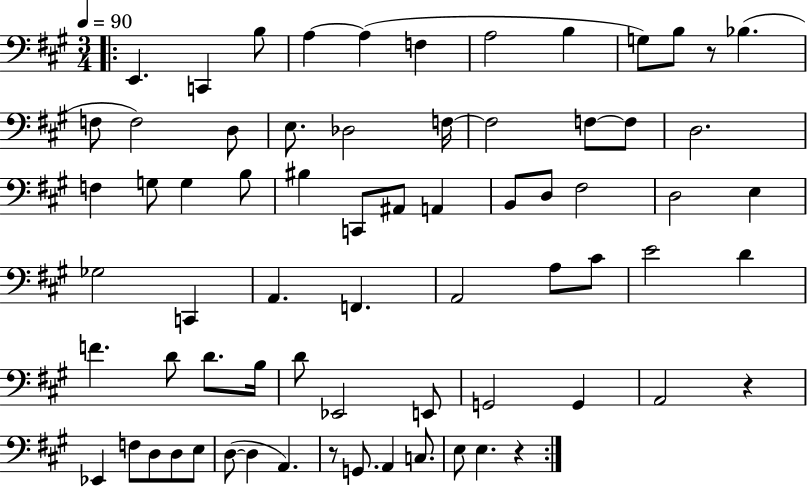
X:1
T:
M:3/4
L:1/8
Q:1/4=90
K:A clef=bass
|: E,,3 =C,,2 B, | A,2- (A,2 =F,2 | A,4 B,2 | =G,) B, z (_B,3 |
=F, =F,4) D, | E,3/2 _D,4 =F,/2- | =F,4 =F,- =F, | D,6 |
=F,2 =G, =G,2 B, | ^B,2 =C,, ^A,, =A,,2 | B,, D, F,4 | D,4 E,2 |
_G,4 =C,,2 | A,,3 =F,,3 | A,,4 A, C | E4 D2 |
=F3 D D3/2 B,/2 | D _E,,4 =E,, | =G,,4 =G,,2 | A,,4 z2 |
_E,,2 =F, D, D, =E, | (D,- D,2 A,,3) | z =G,,3/2 A,,2 =C,3/2 | E, E,3 z2 :|